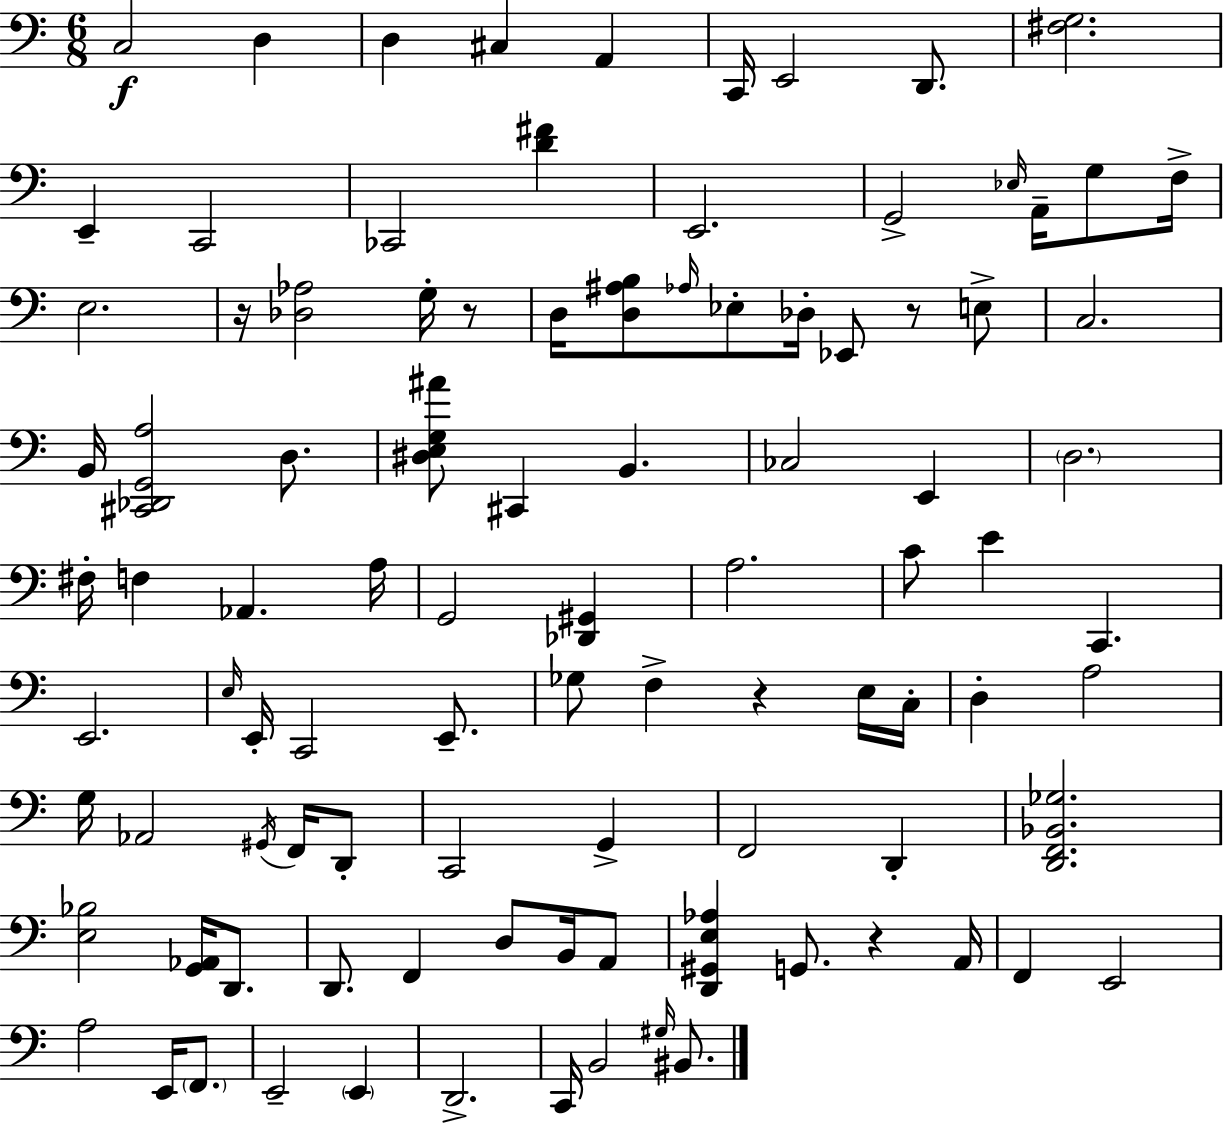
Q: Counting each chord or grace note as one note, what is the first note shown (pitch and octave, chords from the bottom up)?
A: C3